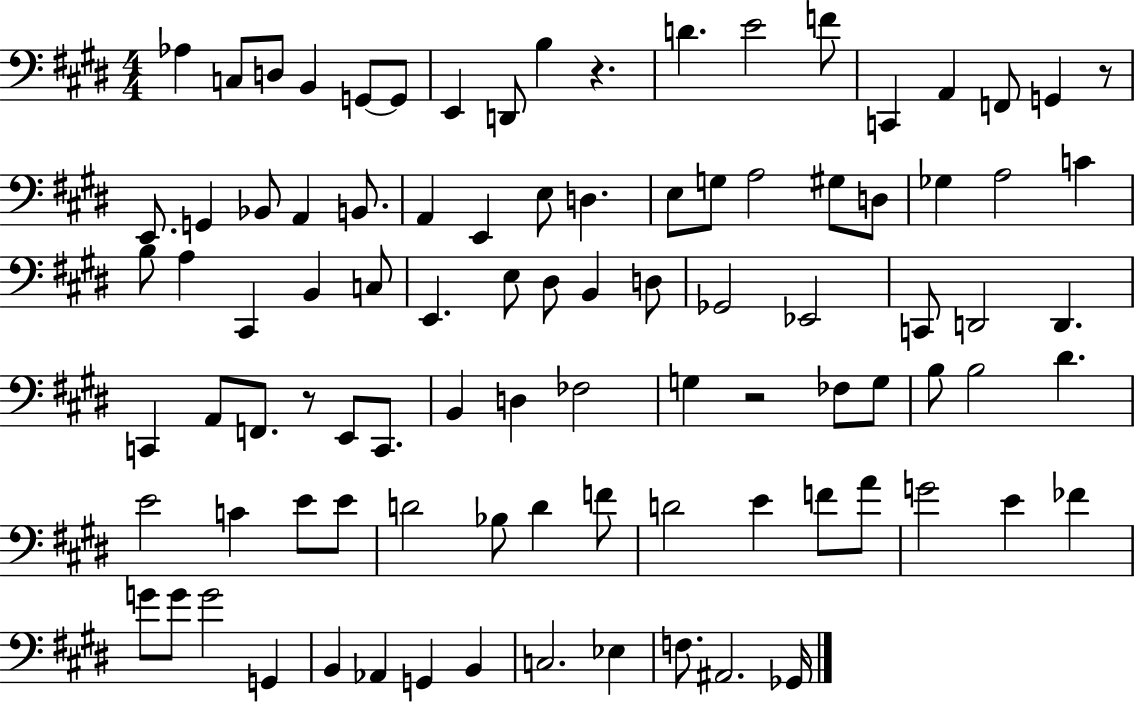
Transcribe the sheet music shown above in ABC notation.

X:1
T:
M:4/4
L:1/8
K:E clef=bass
_A,2 =C, =D, B,,2 =G,,- =G,, | E,,2 =D,, B,2 z3 | =D3 E4 =F | =C,,2 A,,2 =F,, =G,,2 z |
E,,3/2 =G,,2 _B,, A,,2 =B,,3/2 | A,,2 E,,2 E, =D,3 | E, =G, A,4 ^G, =D, | _G,2 A,4 =C2 |
B, A,2 C,,2 B,,2 =C, | E,,3 E, D, B,,2 =D, | _G,,4 _E,,4 | =C,, =D,,4 =D,,3 |
=C,,2 A,, =F,,3/2 z E,, =C,,3/2 | B,,2 =D,2 _F,4 | =G,2 z4 _F, =G, | B, B,4 D3 |
E4 =C2 E E | =D4 _B, =D2 =F | =D4 E2 =F A | =G4 E2 _F2 |
=G =G =G4 =G,,2 | B,,2 _A,,2 =G,,2 B,,2 | =C,6 _E,2 | =F,3/2 ^A,,6 _G,,/2 |]